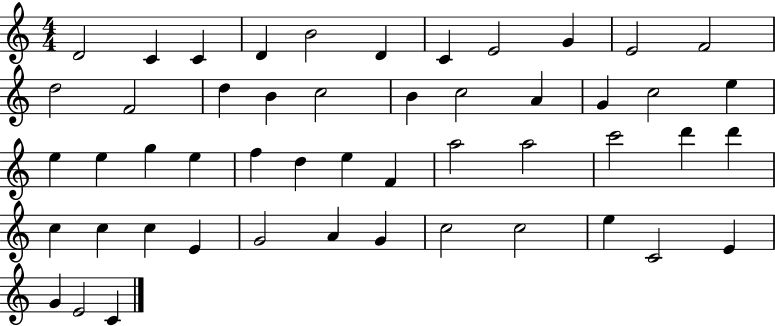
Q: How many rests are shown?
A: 0